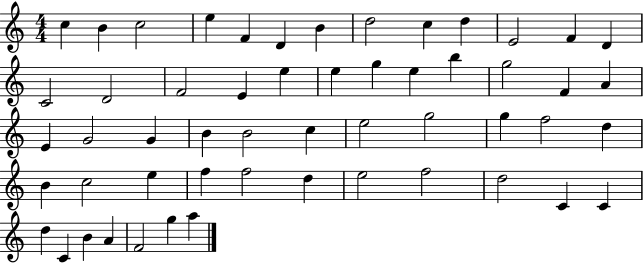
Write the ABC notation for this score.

X:1
T:
M:4/4
L:1/8
K:C
c2 B2 c4 | e2 F2 D2 B2 | d4 c2 d2 | E4 F2 D2 |
C4 D4 | F4 E2 e2 | e2 g2 e2 b2 | g4 F2 A2 |
E2 G4 G2 | B2 B4 c2 | e4 g4 | g2 f4 d2 |
B2 c4 e2 | f2 f4 d2 | e4 f4 | d4 C2 C2 |
d2 C2 B2 A2 | F4 g2 a2 |]